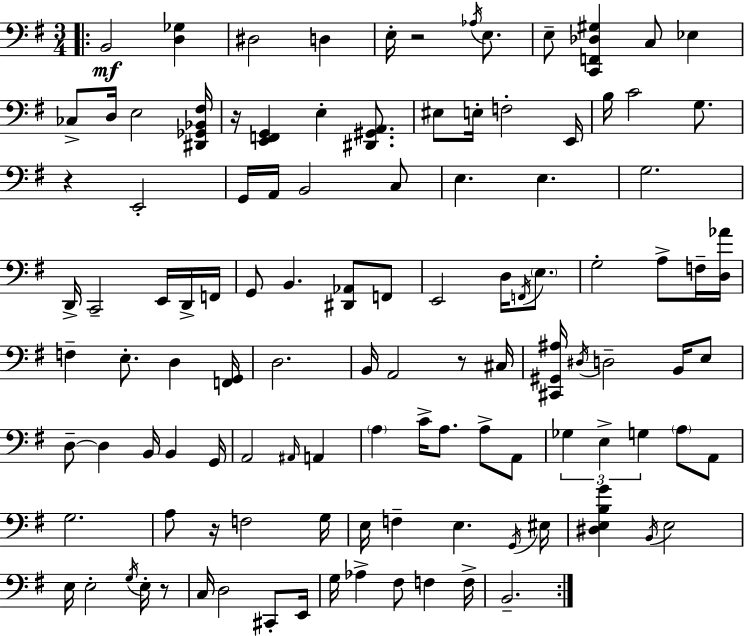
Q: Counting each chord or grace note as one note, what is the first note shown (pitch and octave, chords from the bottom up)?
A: B2